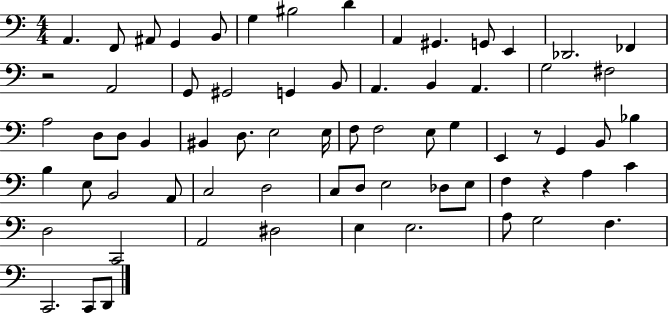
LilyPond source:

{
  \clef bass
  \numericTimeSignature
  \time 4/4
  \key c \major
  a,4. f,8 ais,8 g,4 b,8 | g4 bis2 d'4 | a,4 gis,4. g,8 e,4 | des,2. fes,4 | \break r2 a,2 | g,8 gis,2 g,4 b,8 | a,4. b,4 a,4. | g2 fis2 | \break a2 d8 d8 b,4 | bis,4 d8. e2 e16 | f8 f2 e8 g4 | e,4 r8 g,4 b,8 bes4 | \break b4 e8 b,2 a,8 | c2 d2 | c8 d8 e2 des8 e8 | f4 r4 a4 c'4 | \break d2 c,2 | a,2 dis2 | e4 e2. | a8 g2 f4. | \break c,2. c,8 d,8 | \bar "|."
}